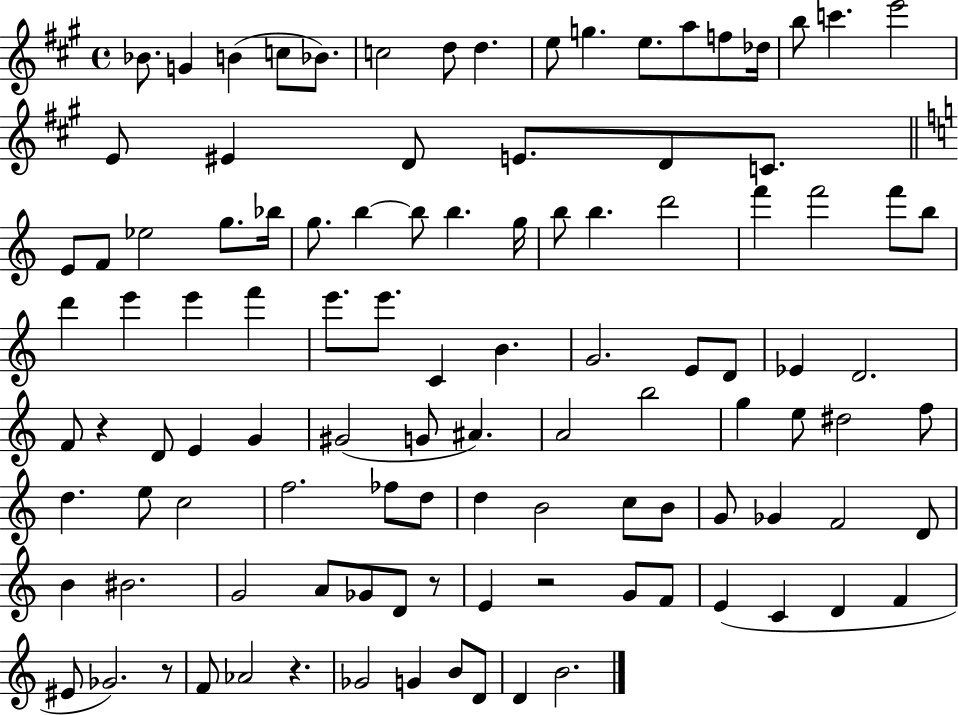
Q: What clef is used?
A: treble